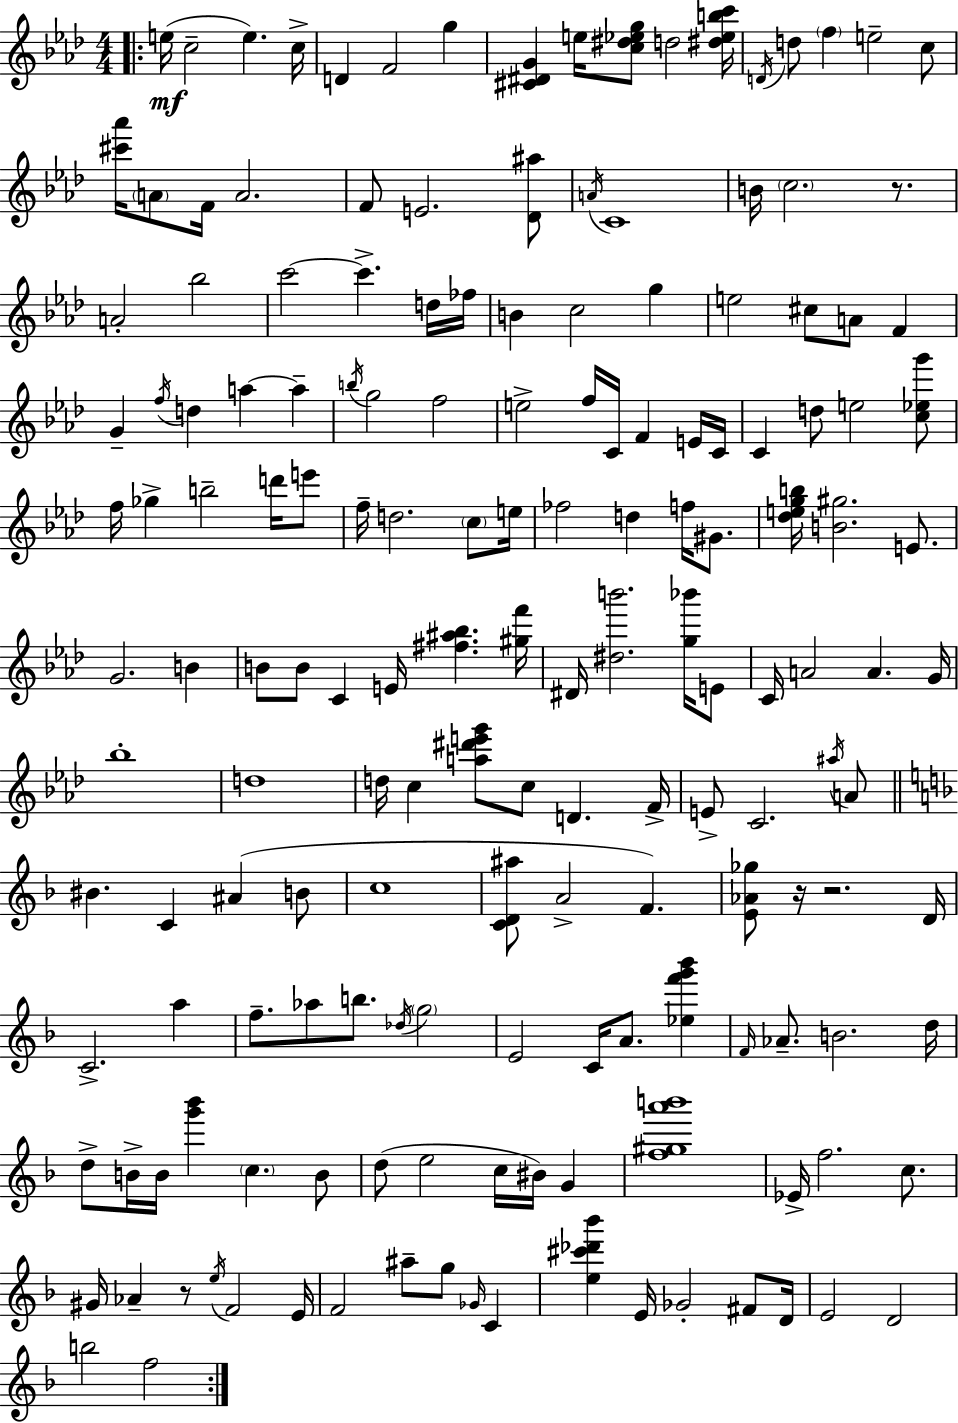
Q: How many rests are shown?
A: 4